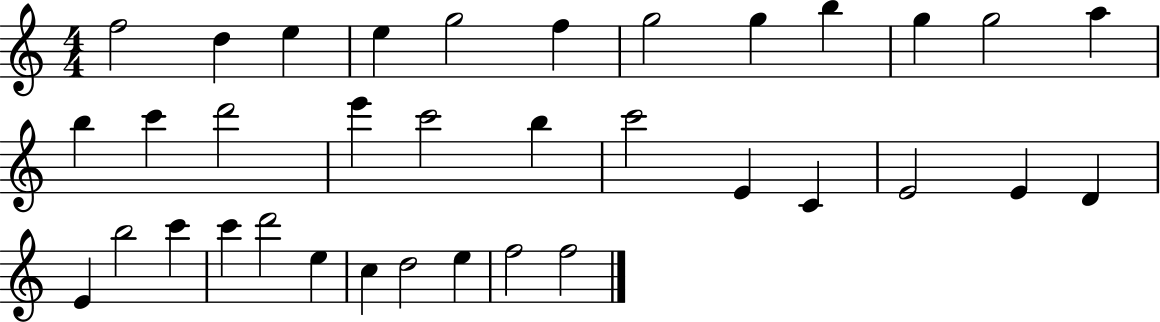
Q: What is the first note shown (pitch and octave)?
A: F5